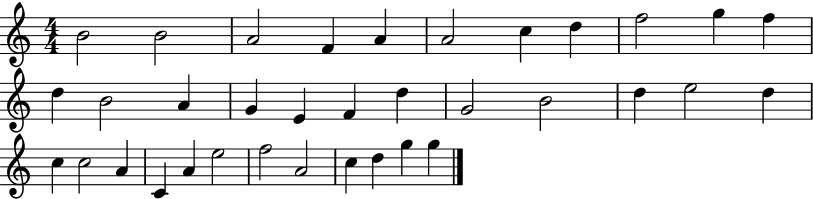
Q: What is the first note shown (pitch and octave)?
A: B4